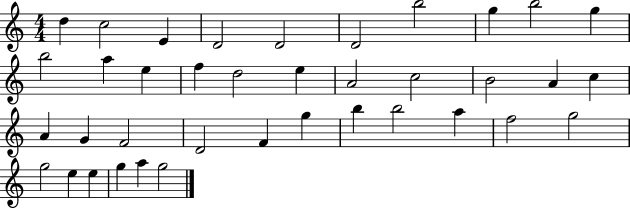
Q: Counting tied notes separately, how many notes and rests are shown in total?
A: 38